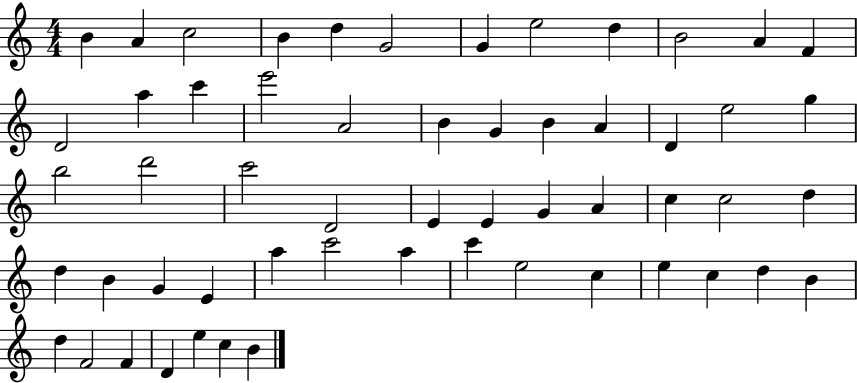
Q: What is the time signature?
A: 4/4